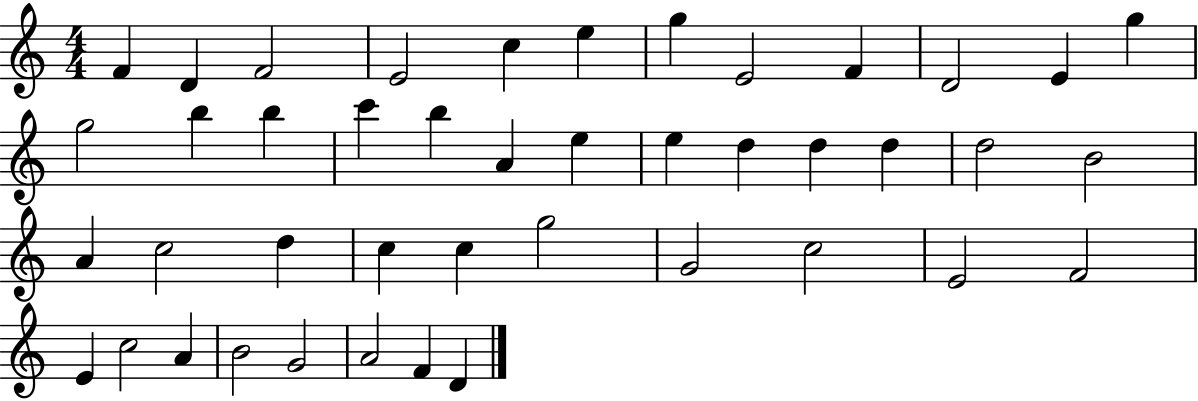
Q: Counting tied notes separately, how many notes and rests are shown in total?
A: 43